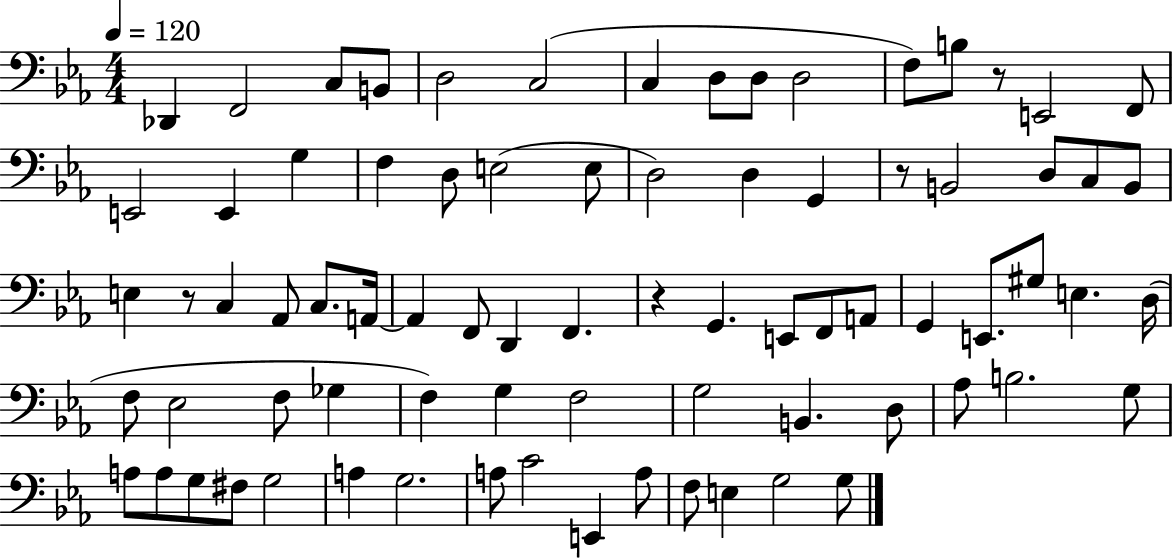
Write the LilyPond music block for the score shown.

{
  \clef bass
  \numericTimeSignature
  \time 4/4
  \key ees \major
  \tempo 4 = 120
  des,4 f,2 c8 b,8 | d2 c2( | c4 d8 d8 d2 | f8) b8 r8 e,2 f,8 | \break e,2 e,4 g4 | f4 d8 e2( e8 | d2) d4 g,4 | r8 b,2 d8 c8 b,8 | \break e4 r8 c4 aes,8 c8. a,16~ | a,4 f,8 d,4 f,4. | r4 g,4. e,8 f,8 a,8 | g,4 e,8. gis8 e4. d16( | \break f8 ees2 f8 ges4 | f4) g4 f2 | g2 b,4. d8 | aes8 b2. g8 | \break a8 a8 g8 fis8 g2 | a4 g2. | a8 c'2 e,4 a8 | f8 e4 g2 g8 | \break \bar "|."
}